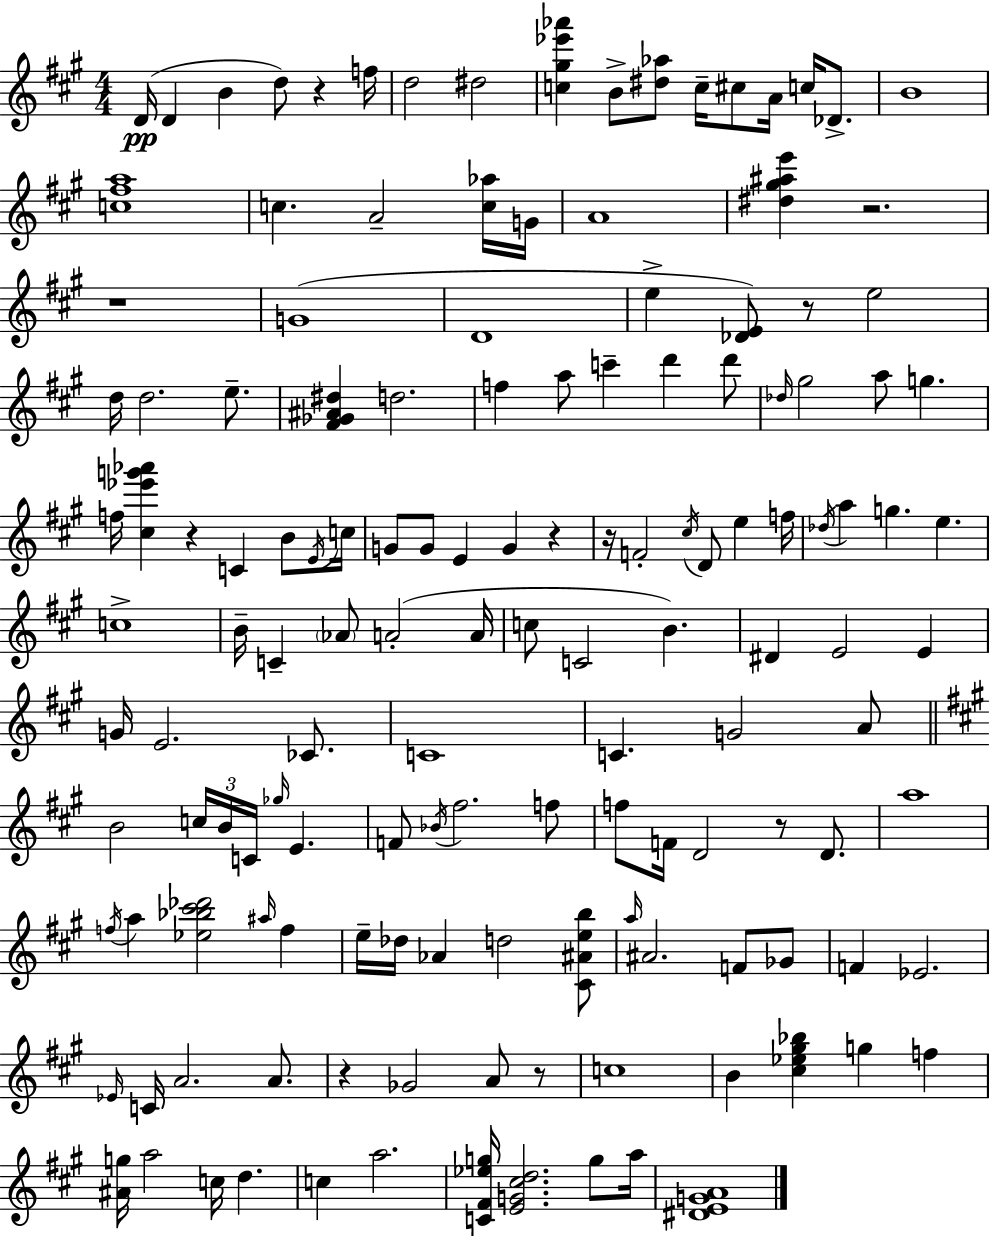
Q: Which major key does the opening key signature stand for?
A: A major